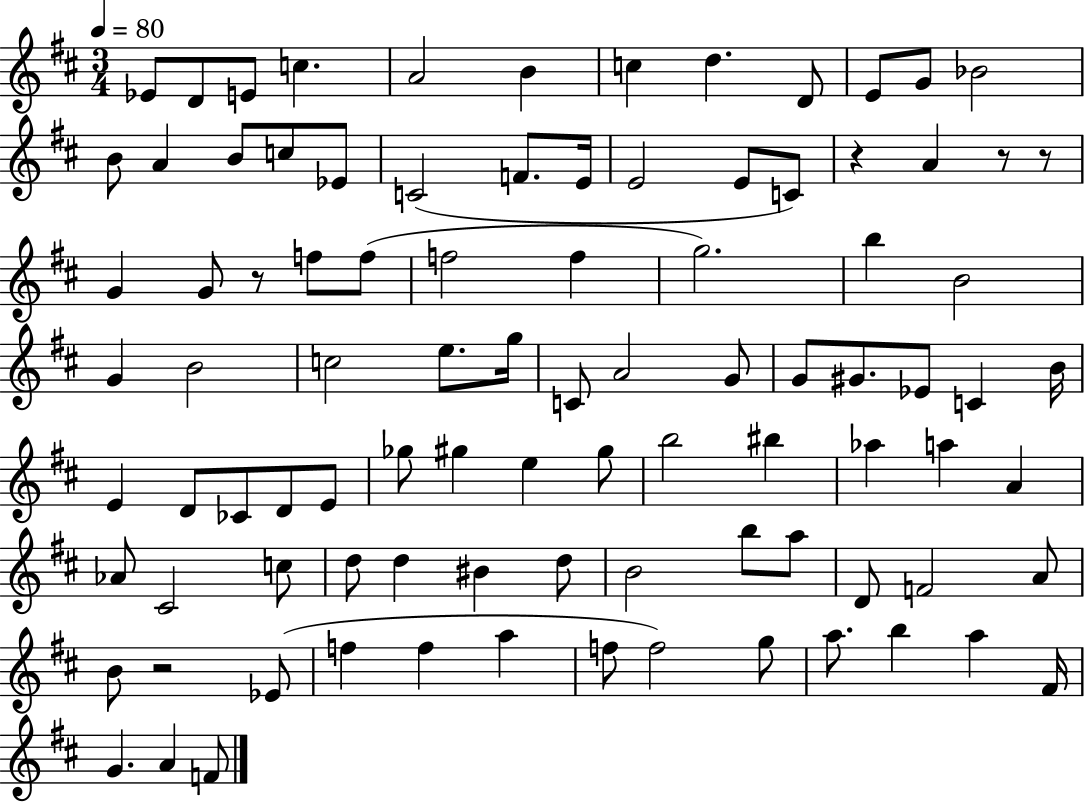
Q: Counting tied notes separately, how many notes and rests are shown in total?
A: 93